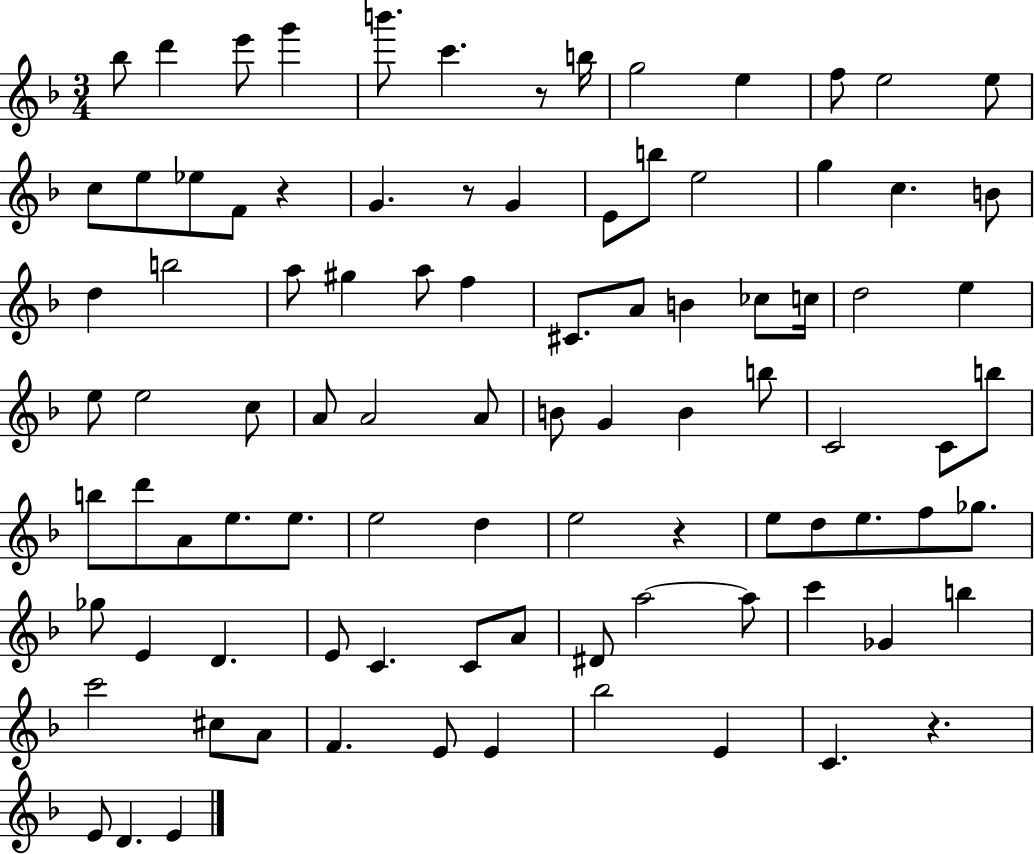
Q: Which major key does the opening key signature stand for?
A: F major